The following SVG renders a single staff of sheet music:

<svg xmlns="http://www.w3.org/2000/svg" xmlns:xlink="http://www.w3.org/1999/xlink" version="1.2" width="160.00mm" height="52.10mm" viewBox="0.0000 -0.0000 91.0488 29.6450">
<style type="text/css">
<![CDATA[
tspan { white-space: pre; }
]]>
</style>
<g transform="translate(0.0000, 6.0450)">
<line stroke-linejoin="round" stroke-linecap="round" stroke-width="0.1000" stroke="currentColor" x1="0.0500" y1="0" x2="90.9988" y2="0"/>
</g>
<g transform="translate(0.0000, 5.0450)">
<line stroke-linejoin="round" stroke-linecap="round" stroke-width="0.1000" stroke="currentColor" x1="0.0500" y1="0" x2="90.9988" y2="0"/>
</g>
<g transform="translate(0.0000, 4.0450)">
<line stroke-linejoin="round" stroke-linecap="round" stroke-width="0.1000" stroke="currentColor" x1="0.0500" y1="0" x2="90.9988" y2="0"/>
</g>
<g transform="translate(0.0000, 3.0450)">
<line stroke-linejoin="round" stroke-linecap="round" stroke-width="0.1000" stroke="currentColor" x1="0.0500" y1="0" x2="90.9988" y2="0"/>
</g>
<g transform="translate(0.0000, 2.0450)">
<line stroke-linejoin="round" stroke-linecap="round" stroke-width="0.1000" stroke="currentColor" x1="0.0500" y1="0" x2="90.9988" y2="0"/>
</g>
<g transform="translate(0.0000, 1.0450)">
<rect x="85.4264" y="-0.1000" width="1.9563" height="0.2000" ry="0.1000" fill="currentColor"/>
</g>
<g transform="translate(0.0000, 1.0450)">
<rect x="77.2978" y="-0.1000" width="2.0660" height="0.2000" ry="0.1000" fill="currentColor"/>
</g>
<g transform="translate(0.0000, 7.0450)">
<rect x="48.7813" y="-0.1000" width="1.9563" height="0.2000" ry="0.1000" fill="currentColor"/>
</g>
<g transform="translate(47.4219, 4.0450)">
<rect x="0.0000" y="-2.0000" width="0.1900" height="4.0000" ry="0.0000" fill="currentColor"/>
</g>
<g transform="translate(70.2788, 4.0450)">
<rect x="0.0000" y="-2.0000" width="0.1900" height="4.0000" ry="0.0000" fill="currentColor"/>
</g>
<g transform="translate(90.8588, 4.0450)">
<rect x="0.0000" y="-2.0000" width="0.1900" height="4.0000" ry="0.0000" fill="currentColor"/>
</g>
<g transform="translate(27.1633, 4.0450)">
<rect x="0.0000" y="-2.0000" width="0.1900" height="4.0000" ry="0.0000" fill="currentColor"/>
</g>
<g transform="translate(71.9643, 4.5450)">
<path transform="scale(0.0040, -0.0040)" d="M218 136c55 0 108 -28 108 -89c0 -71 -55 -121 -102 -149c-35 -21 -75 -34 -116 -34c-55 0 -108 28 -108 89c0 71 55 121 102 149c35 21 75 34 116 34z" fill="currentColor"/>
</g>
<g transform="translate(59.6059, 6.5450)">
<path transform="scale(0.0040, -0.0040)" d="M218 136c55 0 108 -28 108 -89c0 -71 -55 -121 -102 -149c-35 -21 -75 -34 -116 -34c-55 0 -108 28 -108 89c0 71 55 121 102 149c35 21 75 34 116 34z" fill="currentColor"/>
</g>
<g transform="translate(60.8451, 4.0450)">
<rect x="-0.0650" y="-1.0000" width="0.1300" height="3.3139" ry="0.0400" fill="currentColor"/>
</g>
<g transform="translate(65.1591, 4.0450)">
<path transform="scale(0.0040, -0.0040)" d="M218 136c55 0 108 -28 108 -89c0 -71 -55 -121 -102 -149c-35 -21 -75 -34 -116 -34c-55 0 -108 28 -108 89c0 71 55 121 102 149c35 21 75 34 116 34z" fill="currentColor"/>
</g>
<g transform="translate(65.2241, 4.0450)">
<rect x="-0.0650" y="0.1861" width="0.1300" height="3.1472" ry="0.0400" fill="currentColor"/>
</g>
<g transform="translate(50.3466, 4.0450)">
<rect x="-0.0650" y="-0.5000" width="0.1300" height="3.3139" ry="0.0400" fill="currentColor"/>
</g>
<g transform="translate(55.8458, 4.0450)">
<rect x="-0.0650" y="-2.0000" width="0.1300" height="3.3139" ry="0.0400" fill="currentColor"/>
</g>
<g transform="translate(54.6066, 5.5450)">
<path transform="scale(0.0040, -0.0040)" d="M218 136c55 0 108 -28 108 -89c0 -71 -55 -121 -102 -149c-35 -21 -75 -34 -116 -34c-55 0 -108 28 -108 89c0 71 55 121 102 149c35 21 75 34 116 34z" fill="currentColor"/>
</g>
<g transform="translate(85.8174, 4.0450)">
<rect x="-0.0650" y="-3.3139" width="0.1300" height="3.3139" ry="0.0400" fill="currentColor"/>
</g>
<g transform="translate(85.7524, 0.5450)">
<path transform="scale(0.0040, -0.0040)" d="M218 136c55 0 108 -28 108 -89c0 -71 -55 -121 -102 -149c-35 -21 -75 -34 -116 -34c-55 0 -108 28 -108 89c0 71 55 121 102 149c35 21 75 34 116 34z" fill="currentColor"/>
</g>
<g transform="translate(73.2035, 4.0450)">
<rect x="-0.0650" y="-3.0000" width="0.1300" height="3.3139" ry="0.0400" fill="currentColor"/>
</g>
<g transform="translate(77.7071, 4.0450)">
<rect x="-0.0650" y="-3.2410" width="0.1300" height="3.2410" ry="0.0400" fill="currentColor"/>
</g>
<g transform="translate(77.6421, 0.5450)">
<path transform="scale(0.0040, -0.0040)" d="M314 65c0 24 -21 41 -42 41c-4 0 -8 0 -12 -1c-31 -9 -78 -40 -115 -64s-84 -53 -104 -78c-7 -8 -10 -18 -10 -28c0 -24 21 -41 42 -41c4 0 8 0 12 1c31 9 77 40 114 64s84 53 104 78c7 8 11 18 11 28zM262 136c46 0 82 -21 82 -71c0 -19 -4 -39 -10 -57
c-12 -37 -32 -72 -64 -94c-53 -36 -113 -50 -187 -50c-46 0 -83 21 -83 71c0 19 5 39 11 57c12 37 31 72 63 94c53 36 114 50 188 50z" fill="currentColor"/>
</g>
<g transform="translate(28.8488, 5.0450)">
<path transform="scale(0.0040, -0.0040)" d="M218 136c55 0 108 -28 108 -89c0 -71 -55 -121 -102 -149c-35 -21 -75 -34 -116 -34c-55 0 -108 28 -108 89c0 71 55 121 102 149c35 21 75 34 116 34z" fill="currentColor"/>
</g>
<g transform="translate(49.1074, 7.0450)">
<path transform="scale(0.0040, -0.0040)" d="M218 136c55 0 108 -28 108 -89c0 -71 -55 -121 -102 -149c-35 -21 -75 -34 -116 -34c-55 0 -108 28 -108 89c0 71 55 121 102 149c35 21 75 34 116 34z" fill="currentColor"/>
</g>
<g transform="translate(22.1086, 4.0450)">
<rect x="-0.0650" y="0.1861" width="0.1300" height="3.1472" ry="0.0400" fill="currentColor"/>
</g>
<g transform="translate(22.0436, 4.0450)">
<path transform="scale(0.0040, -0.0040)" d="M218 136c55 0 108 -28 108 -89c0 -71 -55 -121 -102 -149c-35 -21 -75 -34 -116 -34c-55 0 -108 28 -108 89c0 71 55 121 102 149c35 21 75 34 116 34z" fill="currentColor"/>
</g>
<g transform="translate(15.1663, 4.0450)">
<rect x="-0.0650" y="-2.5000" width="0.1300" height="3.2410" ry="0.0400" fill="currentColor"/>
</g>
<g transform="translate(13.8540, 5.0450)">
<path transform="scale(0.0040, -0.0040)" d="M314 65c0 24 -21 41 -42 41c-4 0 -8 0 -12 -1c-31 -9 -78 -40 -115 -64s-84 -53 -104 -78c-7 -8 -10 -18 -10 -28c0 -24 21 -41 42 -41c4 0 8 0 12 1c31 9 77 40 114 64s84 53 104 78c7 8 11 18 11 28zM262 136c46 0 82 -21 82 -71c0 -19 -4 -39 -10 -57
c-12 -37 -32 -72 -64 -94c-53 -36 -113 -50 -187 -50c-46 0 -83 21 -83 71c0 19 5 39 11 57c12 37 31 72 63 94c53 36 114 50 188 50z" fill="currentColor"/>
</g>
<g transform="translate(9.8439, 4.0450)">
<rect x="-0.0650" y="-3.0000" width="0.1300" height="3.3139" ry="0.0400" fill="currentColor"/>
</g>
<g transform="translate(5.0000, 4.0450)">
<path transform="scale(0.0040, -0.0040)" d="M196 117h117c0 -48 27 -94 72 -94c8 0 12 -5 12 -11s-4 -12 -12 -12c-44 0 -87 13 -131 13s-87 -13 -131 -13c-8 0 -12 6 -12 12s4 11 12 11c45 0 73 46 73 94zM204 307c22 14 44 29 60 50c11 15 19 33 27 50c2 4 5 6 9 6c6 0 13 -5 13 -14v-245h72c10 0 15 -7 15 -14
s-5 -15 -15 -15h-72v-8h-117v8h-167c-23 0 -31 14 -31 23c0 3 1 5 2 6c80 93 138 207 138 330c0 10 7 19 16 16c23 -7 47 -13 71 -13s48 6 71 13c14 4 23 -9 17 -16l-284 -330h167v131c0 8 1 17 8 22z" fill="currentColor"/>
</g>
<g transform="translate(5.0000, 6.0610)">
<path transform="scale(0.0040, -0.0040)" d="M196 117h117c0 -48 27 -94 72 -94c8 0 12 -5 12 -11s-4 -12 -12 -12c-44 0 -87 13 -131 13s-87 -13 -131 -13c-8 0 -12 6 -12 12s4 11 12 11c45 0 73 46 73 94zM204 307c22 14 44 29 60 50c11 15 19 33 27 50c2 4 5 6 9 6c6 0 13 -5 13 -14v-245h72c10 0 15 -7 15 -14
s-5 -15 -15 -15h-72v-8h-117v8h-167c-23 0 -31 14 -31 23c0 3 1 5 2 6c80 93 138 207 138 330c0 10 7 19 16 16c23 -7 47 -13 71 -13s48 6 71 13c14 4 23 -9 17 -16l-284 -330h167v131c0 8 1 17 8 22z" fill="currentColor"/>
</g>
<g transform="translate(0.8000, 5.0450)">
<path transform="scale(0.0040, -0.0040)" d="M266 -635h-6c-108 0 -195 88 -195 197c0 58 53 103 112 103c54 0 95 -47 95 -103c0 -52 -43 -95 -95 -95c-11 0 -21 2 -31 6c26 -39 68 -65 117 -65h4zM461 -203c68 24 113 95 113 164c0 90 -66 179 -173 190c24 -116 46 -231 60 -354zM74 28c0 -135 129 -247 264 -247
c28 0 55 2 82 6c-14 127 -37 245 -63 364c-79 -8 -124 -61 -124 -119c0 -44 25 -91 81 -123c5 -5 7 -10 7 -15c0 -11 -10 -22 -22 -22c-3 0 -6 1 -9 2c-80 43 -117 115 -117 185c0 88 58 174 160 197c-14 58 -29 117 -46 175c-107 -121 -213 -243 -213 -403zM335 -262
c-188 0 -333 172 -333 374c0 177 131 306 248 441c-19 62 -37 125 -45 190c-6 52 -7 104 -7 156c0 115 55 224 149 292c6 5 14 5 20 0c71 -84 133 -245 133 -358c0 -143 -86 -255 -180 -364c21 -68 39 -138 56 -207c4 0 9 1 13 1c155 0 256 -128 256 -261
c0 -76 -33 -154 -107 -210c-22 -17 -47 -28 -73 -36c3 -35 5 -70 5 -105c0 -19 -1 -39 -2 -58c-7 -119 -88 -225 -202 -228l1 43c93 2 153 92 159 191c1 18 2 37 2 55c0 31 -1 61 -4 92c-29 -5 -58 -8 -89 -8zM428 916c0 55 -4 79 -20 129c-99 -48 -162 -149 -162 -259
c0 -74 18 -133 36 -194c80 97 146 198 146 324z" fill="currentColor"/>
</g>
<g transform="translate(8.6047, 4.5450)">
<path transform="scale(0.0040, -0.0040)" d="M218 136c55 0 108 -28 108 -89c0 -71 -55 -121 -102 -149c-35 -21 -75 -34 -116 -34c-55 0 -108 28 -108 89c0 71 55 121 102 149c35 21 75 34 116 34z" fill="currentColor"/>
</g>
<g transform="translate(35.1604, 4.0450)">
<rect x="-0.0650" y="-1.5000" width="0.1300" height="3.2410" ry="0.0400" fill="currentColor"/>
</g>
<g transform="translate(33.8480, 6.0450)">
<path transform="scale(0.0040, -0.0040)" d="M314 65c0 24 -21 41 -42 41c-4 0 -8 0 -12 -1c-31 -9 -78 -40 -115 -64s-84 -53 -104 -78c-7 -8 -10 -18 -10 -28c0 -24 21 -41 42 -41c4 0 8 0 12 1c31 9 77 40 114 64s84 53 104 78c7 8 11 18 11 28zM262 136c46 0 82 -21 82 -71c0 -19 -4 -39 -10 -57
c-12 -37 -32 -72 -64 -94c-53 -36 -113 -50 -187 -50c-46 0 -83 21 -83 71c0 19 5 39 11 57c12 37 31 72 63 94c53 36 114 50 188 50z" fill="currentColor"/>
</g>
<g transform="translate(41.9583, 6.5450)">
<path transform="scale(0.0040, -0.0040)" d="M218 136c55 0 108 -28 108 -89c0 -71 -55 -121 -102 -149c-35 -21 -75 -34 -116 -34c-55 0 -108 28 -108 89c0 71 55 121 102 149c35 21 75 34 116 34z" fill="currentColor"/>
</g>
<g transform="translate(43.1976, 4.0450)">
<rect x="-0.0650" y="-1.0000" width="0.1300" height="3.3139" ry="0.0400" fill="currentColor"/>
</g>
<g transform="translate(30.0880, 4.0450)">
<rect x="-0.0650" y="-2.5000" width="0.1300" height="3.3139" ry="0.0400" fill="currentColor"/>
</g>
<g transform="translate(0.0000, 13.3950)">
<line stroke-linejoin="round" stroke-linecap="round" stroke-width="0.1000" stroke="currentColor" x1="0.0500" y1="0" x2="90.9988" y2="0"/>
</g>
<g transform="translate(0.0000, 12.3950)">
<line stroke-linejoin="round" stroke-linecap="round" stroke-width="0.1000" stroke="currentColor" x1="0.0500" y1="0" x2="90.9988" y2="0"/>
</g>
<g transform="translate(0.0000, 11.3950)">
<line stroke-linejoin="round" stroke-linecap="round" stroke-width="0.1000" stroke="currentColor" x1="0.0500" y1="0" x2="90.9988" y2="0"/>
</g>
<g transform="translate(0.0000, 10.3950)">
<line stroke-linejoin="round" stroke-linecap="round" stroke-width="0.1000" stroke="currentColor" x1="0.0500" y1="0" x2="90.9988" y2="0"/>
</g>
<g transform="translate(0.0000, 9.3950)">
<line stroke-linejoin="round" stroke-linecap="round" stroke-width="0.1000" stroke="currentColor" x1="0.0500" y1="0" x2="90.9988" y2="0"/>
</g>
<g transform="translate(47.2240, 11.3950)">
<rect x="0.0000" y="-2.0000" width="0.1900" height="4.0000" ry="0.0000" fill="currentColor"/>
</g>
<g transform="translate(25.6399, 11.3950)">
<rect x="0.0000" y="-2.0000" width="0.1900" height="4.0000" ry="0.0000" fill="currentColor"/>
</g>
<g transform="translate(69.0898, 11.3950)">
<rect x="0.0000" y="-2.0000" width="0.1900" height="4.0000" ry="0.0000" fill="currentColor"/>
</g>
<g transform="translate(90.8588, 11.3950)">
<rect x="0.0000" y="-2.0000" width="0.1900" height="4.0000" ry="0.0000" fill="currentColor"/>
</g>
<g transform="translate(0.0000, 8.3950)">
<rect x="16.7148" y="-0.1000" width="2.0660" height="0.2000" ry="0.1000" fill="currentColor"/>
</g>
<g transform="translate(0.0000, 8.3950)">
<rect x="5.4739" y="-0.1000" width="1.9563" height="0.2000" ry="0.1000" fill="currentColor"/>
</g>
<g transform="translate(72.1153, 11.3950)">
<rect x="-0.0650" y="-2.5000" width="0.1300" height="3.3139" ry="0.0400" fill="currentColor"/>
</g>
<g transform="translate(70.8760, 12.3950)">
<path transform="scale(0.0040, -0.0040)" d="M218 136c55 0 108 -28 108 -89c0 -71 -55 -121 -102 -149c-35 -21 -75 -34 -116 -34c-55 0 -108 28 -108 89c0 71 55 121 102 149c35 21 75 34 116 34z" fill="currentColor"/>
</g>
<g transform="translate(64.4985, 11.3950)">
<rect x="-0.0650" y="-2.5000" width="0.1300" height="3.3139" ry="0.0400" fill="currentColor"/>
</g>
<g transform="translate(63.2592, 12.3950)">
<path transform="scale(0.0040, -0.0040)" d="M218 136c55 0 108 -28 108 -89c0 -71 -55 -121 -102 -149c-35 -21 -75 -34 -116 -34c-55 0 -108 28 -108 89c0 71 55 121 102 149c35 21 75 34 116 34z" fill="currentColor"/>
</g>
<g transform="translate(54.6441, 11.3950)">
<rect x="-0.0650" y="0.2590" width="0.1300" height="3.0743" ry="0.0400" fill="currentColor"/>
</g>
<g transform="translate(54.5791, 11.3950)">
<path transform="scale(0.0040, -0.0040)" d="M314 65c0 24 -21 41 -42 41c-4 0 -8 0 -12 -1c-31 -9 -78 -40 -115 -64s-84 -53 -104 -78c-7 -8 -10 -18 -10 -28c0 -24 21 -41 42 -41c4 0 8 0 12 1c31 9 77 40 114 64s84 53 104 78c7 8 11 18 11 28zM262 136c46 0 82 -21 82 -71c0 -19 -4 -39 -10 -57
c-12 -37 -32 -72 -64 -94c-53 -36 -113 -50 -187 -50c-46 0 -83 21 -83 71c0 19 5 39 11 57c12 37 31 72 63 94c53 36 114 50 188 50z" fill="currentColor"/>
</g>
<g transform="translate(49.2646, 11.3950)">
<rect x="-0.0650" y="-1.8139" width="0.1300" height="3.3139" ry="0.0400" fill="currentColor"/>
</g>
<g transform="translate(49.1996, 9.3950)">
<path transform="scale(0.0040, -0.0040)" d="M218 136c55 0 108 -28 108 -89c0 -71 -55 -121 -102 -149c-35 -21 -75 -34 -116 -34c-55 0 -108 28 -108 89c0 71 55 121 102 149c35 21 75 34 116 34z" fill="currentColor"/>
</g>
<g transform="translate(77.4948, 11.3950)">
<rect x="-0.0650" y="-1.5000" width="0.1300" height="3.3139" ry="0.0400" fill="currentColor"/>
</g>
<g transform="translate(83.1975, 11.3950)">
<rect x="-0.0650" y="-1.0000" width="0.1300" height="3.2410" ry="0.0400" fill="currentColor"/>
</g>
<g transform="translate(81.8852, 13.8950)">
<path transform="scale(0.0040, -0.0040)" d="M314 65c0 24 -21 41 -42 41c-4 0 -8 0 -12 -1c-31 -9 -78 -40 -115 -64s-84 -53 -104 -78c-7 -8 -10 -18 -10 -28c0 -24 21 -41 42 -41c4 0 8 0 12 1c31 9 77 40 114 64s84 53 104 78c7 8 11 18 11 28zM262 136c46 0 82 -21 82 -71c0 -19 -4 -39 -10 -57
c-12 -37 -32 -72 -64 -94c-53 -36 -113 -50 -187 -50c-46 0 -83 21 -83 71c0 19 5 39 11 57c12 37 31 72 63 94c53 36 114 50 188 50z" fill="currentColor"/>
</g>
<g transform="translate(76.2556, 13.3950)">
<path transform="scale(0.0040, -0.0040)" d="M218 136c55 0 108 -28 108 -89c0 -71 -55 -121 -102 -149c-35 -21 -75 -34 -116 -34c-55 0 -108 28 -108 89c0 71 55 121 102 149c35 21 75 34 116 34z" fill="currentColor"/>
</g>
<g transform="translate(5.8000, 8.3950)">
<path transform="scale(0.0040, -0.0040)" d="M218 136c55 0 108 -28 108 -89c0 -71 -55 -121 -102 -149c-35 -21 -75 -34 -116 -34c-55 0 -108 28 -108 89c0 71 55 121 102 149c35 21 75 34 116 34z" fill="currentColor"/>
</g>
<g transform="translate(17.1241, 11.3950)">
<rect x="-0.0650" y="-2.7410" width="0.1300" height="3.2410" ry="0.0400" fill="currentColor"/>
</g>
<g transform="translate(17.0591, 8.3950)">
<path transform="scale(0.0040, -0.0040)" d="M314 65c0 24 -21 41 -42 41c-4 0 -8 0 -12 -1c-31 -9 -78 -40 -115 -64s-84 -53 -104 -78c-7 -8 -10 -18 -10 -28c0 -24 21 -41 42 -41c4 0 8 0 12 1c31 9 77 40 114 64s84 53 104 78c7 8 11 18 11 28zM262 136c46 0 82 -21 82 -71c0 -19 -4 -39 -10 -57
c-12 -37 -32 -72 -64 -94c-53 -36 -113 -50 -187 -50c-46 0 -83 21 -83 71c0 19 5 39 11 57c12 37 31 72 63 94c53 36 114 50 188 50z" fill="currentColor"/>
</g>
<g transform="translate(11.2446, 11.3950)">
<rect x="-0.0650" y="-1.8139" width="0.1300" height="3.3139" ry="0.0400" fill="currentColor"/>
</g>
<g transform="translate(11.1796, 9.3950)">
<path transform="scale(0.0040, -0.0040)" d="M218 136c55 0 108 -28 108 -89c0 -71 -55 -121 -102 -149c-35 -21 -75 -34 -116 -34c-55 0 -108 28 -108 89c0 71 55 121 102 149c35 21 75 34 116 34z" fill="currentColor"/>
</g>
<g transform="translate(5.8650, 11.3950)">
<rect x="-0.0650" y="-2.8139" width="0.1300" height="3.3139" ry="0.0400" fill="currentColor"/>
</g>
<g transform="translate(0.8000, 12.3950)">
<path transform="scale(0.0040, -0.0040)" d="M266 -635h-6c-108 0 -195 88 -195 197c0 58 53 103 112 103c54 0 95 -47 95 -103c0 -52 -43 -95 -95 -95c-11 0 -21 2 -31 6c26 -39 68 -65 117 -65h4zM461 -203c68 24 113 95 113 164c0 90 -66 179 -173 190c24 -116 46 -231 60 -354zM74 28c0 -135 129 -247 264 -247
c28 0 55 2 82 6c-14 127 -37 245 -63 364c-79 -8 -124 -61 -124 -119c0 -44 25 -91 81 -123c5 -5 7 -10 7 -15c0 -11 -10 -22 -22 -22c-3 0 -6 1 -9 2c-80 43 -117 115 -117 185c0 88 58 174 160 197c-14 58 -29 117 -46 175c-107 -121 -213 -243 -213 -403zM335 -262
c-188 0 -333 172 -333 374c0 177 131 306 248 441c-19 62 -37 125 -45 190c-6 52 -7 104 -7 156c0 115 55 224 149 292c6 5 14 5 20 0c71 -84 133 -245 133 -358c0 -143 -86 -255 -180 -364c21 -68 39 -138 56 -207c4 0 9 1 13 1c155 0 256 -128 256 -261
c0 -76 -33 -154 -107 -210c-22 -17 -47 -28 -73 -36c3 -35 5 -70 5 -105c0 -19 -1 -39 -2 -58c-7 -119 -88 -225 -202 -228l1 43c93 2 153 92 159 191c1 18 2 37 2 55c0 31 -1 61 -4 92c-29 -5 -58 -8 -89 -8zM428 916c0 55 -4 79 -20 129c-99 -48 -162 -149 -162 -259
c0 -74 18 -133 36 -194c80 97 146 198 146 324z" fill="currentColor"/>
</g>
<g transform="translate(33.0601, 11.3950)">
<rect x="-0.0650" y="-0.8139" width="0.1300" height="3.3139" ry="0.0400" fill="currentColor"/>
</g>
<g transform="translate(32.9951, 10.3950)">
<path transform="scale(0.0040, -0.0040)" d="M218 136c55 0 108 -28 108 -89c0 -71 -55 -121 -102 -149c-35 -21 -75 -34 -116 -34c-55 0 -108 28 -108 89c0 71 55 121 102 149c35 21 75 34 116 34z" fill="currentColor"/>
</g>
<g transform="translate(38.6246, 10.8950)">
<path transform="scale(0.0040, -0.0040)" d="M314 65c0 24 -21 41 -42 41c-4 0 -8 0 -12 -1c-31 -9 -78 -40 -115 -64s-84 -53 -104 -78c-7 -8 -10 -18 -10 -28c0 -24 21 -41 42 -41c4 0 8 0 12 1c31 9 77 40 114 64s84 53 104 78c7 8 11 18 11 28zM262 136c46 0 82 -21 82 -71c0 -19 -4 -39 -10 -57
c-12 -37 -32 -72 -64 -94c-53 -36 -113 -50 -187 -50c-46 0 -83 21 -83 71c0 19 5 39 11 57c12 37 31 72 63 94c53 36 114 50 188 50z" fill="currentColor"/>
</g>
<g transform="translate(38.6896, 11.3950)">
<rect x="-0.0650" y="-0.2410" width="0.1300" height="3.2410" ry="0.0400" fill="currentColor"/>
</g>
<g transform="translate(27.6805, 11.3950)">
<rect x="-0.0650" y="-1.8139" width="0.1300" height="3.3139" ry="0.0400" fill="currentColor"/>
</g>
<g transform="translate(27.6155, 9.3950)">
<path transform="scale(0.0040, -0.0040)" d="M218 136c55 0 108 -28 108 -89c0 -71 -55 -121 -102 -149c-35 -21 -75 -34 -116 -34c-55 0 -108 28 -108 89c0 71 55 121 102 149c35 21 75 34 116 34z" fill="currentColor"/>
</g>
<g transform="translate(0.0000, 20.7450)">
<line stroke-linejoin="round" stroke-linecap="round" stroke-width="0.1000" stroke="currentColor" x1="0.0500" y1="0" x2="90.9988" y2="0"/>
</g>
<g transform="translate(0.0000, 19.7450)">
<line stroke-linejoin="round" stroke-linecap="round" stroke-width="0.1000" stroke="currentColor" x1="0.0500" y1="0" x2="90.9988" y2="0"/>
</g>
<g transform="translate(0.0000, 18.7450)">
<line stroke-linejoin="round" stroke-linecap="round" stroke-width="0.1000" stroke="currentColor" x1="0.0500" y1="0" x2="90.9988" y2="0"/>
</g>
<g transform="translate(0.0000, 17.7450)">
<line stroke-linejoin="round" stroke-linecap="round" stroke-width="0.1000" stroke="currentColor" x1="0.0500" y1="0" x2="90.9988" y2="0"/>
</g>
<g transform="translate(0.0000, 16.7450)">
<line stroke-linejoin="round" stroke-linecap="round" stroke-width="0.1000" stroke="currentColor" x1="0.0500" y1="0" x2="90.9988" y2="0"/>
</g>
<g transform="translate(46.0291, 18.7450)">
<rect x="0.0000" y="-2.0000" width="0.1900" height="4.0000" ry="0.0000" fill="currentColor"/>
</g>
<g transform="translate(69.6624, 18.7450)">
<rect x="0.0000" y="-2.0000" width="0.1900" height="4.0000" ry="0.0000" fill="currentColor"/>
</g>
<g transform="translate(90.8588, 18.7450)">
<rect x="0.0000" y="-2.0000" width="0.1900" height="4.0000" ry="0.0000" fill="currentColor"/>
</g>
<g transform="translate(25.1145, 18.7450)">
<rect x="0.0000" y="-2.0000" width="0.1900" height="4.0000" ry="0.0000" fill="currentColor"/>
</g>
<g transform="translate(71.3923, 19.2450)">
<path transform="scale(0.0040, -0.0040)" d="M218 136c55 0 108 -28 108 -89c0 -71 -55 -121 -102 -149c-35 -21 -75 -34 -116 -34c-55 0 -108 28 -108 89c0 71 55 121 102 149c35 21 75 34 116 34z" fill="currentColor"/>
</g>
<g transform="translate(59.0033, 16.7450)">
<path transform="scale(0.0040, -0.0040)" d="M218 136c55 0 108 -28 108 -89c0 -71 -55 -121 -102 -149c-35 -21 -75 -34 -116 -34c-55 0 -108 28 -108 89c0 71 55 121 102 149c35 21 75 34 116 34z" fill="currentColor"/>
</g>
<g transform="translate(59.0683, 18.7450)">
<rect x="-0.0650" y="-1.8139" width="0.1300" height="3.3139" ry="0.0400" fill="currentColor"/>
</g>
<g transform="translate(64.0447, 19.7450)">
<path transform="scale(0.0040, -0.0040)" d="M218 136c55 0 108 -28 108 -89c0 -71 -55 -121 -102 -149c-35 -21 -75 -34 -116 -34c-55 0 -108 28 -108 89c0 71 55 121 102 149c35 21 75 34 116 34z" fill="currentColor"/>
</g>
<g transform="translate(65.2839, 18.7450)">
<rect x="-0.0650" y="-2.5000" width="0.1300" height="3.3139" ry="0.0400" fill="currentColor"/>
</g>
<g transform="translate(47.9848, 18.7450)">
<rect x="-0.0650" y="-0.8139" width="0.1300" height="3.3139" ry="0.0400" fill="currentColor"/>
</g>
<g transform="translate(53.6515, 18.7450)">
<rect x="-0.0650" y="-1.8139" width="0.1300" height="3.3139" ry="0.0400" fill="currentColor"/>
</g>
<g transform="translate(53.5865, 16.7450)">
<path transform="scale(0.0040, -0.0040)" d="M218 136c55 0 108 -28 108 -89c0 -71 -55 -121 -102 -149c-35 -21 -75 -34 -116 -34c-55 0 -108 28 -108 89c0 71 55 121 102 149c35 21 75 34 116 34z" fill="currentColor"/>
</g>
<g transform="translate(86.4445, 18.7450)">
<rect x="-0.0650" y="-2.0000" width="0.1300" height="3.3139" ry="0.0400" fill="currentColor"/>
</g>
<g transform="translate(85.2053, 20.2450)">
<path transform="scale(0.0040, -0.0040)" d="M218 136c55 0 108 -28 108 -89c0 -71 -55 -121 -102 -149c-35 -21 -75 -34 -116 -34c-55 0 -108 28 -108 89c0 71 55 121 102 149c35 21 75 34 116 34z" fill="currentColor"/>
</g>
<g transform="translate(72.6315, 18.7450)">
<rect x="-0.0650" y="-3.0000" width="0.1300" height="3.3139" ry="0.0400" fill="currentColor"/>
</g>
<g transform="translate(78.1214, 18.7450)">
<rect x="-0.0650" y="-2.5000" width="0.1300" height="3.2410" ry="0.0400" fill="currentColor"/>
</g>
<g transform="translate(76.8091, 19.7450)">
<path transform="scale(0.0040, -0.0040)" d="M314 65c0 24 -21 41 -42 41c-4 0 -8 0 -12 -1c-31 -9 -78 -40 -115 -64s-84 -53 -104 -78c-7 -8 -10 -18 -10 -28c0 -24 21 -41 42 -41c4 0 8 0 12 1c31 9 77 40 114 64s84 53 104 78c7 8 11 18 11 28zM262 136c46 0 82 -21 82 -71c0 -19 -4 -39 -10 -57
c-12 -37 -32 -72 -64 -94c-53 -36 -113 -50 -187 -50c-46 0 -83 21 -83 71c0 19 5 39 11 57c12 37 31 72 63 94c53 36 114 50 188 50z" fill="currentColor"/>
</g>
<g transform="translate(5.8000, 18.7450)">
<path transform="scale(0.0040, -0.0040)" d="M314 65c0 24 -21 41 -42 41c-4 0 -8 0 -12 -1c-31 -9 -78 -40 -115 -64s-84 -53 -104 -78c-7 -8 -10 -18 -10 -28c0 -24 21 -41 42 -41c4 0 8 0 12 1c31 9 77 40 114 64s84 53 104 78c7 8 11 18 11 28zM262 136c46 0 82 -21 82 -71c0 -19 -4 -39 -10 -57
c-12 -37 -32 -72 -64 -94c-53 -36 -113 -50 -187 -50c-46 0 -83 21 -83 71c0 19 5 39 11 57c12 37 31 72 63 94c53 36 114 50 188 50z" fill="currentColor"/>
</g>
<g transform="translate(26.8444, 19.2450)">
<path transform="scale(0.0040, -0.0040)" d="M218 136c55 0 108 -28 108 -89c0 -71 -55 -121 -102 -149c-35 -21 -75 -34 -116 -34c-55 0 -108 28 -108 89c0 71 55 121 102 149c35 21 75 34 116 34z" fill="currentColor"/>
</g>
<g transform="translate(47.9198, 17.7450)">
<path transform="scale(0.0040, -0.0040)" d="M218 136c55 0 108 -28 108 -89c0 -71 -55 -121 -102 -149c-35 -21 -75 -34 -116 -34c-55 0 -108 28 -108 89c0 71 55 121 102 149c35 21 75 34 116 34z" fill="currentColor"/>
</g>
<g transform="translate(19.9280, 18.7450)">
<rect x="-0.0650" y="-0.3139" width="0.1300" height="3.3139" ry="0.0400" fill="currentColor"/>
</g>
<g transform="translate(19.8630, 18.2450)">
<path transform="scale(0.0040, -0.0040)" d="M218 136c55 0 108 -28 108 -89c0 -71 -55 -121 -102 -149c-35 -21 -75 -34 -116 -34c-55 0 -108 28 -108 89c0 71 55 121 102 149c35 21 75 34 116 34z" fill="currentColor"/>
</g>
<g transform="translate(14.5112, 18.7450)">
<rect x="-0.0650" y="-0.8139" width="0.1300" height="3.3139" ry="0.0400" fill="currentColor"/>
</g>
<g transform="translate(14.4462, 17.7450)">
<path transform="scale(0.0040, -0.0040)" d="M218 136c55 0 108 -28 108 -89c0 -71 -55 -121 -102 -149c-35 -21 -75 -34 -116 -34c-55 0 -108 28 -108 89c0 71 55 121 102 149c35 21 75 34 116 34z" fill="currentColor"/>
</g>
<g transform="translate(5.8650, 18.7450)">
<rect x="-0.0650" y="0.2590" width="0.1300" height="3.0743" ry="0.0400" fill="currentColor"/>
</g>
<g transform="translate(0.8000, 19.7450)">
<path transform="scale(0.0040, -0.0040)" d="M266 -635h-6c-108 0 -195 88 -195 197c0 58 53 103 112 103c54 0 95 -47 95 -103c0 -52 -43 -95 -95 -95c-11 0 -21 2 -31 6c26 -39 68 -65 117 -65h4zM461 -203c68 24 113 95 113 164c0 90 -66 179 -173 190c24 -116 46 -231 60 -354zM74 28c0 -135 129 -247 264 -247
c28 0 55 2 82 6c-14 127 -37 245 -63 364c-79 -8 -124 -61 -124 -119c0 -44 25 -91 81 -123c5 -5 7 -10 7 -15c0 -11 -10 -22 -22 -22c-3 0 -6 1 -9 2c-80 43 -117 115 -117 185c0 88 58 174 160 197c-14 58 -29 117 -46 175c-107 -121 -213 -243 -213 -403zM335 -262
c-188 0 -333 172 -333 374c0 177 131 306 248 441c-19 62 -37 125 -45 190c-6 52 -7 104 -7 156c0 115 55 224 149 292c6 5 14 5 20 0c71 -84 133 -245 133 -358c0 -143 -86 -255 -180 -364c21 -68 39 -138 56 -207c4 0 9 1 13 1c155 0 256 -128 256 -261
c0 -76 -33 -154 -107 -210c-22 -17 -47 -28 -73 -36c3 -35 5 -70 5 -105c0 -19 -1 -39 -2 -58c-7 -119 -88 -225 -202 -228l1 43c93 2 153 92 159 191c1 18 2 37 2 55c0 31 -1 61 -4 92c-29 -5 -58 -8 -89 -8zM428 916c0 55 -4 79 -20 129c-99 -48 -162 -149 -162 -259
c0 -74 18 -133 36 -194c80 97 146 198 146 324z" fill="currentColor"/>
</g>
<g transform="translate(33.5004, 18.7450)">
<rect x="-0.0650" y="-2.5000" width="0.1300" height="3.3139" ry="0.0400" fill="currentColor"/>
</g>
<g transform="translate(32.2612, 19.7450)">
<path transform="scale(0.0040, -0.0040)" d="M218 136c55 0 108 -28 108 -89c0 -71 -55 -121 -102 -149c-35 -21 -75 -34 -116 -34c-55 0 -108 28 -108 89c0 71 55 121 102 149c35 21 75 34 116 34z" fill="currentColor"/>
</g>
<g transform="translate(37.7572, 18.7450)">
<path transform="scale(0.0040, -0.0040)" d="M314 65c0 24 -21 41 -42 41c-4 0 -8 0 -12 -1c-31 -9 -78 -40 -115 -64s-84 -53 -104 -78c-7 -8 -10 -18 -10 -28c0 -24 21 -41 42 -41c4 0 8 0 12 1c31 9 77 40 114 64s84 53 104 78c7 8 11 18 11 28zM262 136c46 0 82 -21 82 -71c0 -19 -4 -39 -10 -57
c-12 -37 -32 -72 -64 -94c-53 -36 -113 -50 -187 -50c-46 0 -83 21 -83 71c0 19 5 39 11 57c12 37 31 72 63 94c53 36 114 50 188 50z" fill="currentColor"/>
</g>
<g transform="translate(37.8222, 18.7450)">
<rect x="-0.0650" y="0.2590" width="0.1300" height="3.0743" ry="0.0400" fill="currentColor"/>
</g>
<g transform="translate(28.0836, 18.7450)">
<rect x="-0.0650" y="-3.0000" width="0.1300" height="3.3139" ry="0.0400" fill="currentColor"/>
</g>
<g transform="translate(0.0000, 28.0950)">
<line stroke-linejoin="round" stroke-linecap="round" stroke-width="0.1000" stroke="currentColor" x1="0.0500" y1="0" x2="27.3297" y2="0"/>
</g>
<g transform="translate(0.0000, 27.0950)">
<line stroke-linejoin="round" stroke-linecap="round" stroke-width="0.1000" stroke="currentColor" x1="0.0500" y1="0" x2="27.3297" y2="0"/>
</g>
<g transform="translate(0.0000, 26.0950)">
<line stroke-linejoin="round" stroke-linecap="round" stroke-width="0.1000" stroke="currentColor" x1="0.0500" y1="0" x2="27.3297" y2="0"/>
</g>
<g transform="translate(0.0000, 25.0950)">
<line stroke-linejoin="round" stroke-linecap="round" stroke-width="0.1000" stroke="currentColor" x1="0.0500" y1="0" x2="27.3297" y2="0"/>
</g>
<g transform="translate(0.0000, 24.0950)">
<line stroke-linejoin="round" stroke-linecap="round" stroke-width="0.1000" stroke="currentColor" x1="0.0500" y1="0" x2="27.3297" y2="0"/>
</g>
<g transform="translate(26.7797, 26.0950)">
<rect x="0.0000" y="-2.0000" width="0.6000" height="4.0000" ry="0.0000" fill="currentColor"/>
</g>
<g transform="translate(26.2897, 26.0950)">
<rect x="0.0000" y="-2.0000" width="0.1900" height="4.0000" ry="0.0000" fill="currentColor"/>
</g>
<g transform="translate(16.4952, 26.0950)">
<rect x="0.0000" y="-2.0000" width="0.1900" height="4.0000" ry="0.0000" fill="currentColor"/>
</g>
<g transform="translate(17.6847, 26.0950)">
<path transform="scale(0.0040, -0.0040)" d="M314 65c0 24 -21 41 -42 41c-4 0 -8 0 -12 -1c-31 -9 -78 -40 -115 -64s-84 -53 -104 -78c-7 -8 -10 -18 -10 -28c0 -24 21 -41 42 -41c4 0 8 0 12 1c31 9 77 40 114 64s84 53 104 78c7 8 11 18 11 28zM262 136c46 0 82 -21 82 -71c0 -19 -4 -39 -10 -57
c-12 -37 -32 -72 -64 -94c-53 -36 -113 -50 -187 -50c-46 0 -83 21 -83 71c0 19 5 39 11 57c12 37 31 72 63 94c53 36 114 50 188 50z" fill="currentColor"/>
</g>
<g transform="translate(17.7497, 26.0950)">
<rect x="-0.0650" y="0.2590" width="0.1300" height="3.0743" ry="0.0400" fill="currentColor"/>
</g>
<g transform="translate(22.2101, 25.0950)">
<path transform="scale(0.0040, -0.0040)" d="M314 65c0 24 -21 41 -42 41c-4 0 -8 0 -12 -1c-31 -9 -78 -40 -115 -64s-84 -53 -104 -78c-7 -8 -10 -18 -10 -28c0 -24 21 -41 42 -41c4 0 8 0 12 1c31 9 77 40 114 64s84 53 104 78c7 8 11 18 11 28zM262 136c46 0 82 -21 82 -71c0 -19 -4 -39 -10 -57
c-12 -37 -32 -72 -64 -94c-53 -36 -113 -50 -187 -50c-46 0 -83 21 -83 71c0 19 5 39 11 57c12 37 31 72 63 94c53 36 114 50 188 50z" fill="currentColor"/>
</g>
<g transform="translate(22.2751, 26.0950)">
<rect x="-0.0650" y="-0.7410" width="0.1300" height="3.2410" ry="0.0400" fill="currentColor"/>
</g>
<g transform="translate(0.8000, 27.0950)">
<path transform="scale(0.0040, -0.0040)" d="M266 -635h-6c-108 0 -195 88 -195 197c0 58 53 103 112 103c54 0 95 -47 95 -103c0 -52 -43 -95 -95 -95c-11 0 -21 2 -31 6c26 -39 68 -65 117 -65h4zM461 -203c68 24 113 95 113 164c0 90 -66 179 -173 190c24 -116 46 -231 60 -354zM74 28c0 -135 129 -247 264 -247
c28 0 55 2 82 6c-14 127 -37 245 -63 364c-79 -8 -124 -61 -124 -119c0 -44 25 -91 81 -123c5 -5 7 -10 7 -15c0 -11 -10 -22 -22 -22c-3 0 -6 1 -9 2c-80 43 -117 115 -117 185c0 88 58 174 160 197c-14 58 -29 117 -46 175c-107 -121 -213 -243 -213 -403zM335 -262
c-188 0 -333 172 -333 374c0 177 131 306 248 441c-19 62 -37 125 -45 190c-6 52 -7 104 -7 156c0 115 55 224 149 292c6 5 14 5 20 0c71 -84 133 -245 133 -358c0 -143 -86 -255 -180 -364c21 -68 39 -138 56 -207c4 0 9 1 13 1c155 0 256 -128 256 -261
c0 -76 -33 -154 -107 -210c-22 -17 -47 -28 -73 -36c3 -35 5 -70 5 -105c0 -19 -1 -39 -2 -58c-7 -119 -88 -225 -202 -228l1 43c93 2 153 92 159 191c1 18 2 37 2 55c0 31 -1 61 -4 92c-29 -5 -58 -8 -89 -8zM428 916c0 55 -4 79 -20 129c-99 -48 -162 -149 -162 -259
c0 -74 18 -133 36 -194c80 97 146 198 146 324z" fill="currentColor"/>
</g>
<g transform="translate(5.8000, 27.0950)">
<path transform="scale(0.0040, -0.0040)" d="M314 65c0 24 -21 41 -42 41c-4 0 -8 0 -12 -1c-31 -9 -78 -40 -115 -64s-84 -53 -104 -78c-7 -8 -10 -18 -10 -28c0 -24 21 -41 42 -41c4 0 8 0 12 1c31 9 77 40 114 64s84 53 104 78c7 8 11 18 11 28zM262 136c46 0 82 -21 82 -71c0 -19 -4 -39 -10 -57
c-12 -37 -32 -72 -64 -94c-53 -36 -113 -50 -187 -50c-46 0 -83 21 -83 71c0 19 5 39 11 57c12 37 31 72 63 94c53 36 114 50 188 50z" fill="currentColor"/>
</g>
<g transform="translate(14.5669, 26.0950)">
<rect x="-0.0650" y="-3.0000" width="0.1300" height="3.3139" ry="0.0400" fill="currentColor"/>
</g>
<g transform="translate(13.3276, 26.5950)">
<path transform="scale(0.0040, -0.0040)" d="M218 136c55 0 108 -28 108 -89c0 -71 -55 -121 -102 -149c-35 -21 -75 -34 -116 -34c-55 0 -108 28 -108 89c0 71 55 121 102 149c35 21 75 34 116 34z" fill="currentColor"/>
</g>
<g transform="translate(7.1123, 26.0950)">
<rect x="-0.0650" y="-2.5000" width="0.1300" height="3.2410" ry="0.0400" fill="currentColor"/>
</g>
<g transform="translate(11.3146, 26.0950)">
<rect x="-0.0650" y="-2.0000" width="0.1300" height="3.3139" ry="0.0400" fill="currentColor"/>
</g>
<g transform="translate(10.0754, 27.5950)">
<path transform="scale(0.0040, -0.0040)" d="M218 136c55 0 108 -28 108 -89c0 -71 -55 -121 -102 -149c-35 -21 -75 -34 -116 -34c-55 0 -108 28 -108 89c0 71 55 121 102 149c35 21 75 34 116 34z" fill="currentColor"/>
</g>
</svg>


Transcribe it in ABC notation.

X:1
T:
M:4/4
L:1/8
K:C
A2 G4 B2 | G2 E4 D2 | C2 F2 D2 B2 | A2 b4 b2 |
a2 f2 a4 | f2 d2 c4 | f2 B4 G2 | G2 E2 D4 |
B4 d2 c2 | A2 G2 B4 | d2 f2 f2 G2 | A2 G4 F2 |
G4 F2 A2 | B4 d4 |]